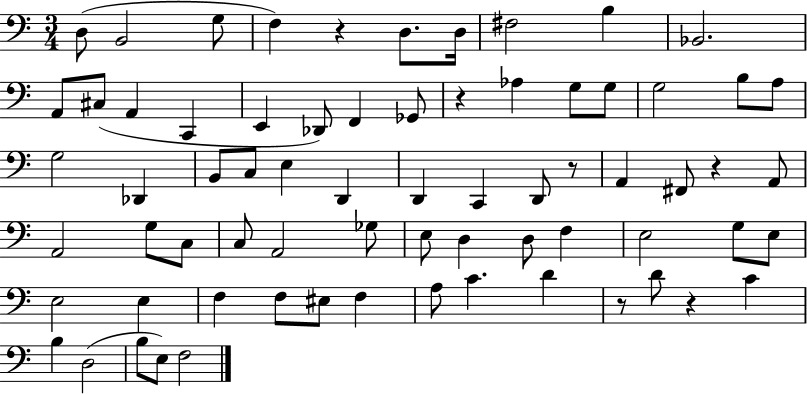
D3/e B2/h G3/e F3/q R/q D3/e. D3/s F#3/h B3/q Bb2/h. A2/e C#3/e A2/q C2/q E2/q Db2/e F2/q Gb2/e R/q Ab3/q G3/e G3/e G3/h B3/e A3/e G3/h Db2/q B2/e C3/e E3/q D2/q D2/q C2/q D2/e R/e A2/q F#2/e R/q A2/e A2/h G3/e C3/e C3/e A2/h Gb3/e E3/e D3/q D3/e F3/q E3/h G3/e E3/e E3/h E3/q F3/q F3/e E#3/e F3/q A3/e C4/q. D4/q R/e D4/e R/q C4/q B3/q D3/h B3/e E3/e F3/h